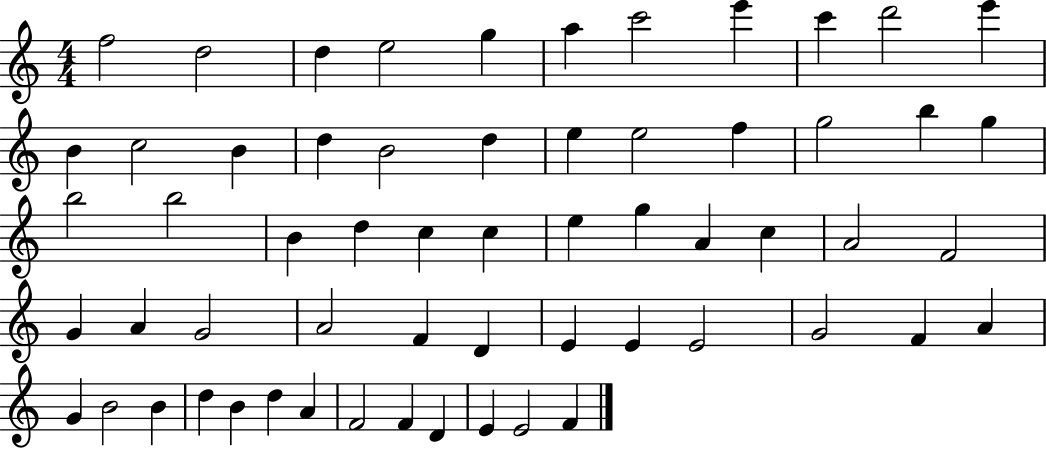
F5/h D5/h D5/q E5/h G5/q A5/q C6/h E6/q C6/q D6/h E6/q B4/q C5/h B4/q D5/q B4/h D5/q E5/q E5/h F5/q G5/h B5/q G5/q B5/h B5/h B4/q D5/q C5/q C5/q E5/q G5/q A4/q C5/q A4/h F4/h G4/q A4/q G4/h A4/h F4/q D4/q E4/q E4/q E4/h G4/h F4/q A4/q G4/q B4/h B4/q D5/q B4/q D5/q A4/q F4/h F4/q D4/q E4/q E4/h F4/q